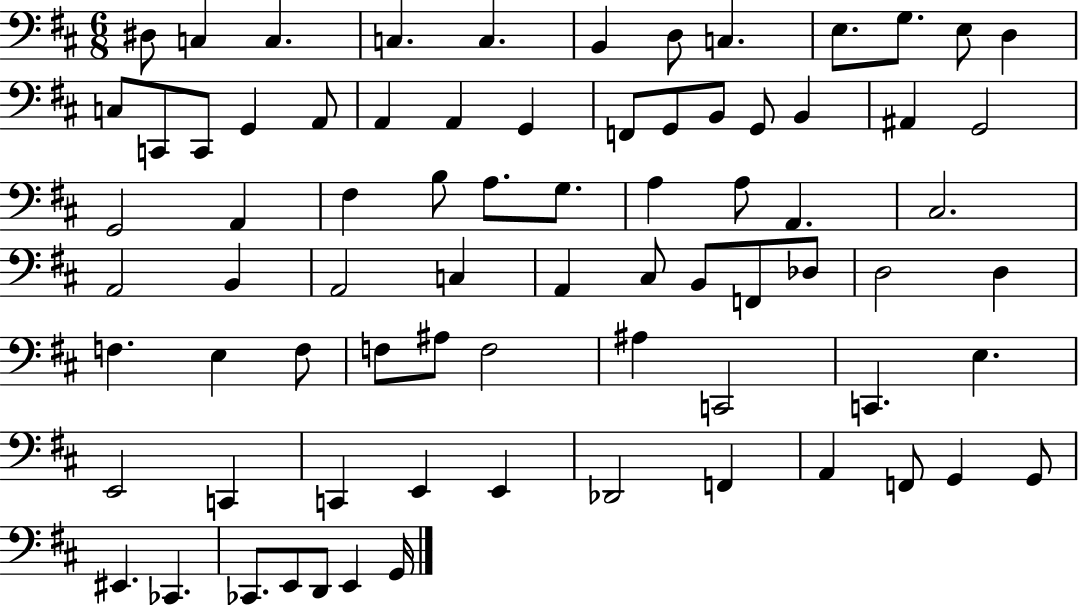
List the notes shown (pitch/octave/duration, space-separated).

D#3/e C3/q C3/q. C3/q. C3/q. B2/q D3/e C3/q. E3/e. G3/e. E3/e D3/q C3/e C2/e C2/e G2/q A2/e A2/q A2/q G2/q F2/e G2/e B2/e G2/e B2/q A#2/q G2/h G2/h A2/q F#3/q B3/e A3/e. G3/e. A3/q A3/e A2/q. C#3/h. A2/h B2/q A2/h C3/q A2/q C#3/e B2/e F2/e Db3/e D3/h D3/q F3/q. E3/q F3/e F3/e A#3/e F3/h A#3/q C2/h C2/q. E3/q. E2/h C2/q C2/q E2/q E2/q Db2/h F2/q A2/q F2/e G2/q G2/e E#2/q. Cb2/q. Cb2/e. E2/e D2/e E2/q G2/s